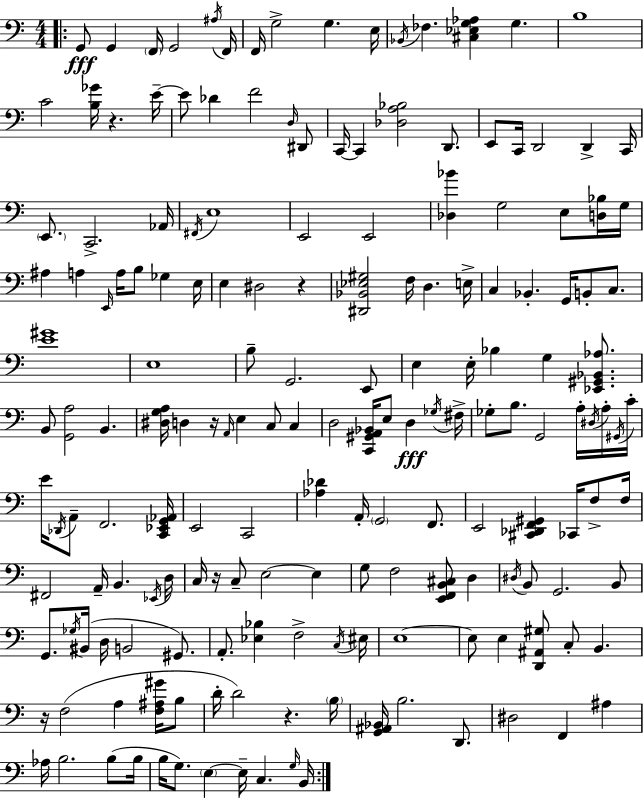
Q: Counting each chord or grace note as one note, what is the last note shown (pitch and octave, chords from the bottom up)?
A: B2